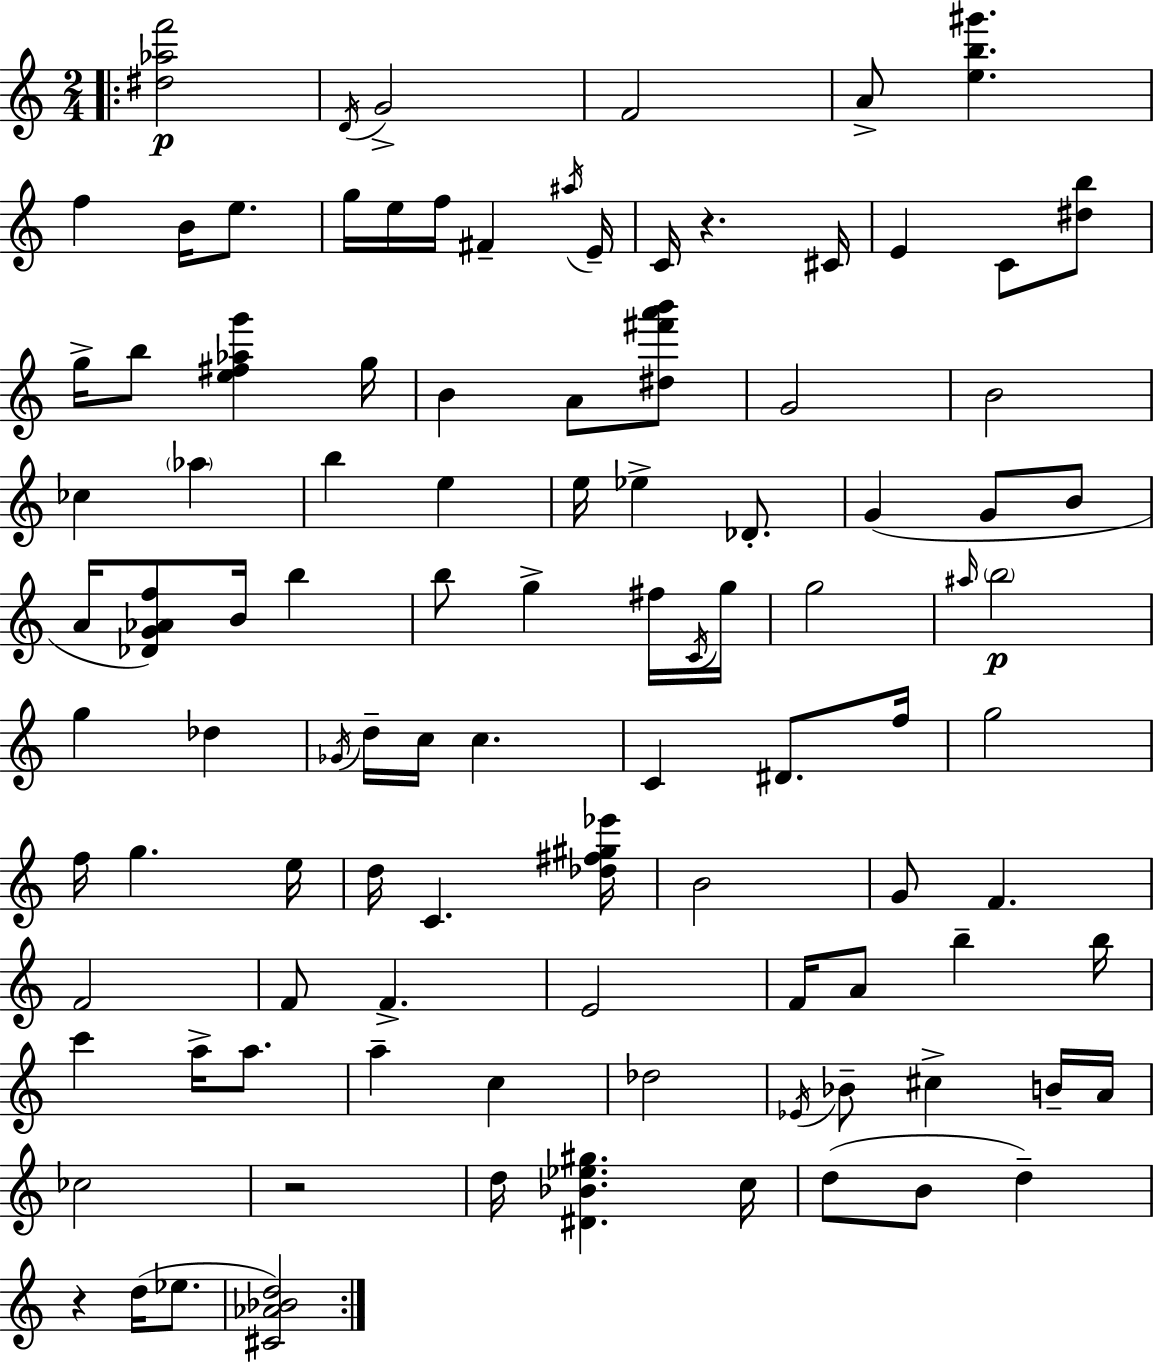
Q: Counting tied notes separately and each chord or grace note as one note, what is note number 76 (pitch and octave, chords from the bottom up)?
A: A4